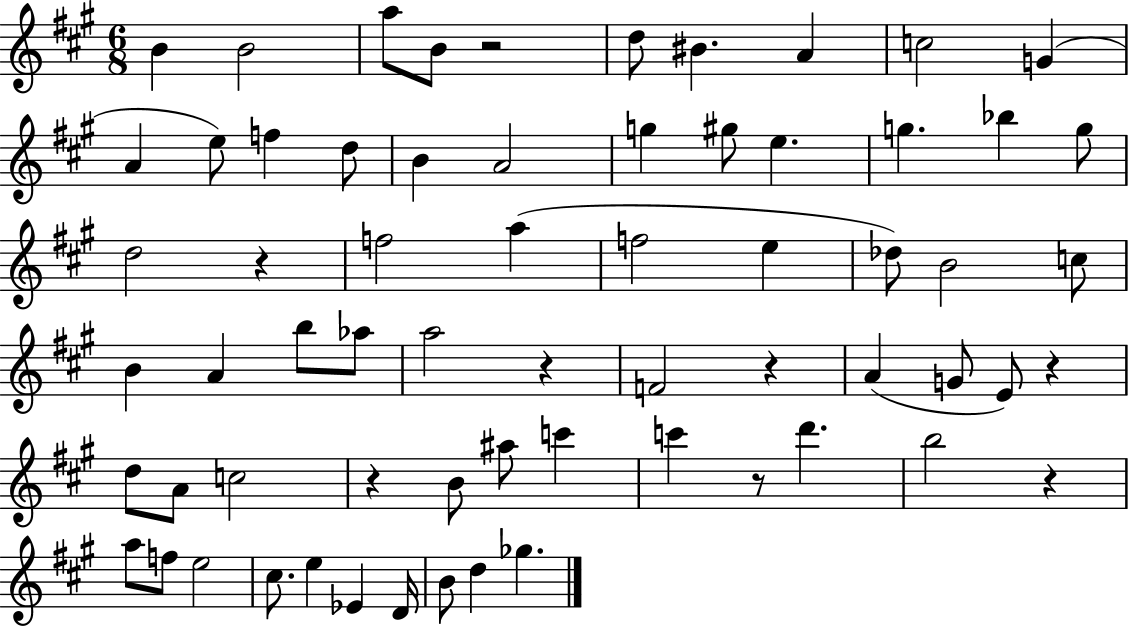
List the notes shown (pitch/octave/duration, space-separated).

B4/q B4/h A5/e B4/e R/h D5/e B#4/q. A4/q C5/h G4/q A4/q E5/e F5/q D5/e B4/q A4/h G5/q G#5/e E5/q. G5/q. Bb5/q G5/e D5/h R/q F5/h A5/q F5/h E5/q Db5/e B4/h C5/e B4/q A4/q B5/e Ab5/e A5/h R/q F4/h R/q A4/q G4/e E4/e R/q D5/e A4/e C5/h R/q B4/e A#5/e C6/q C6/q R/e D6/q. B5/h R/q A5/e F5/e E5/h C#5/e. E5/q Eb4/q D4/s B4/e D5/q Gb5/q.